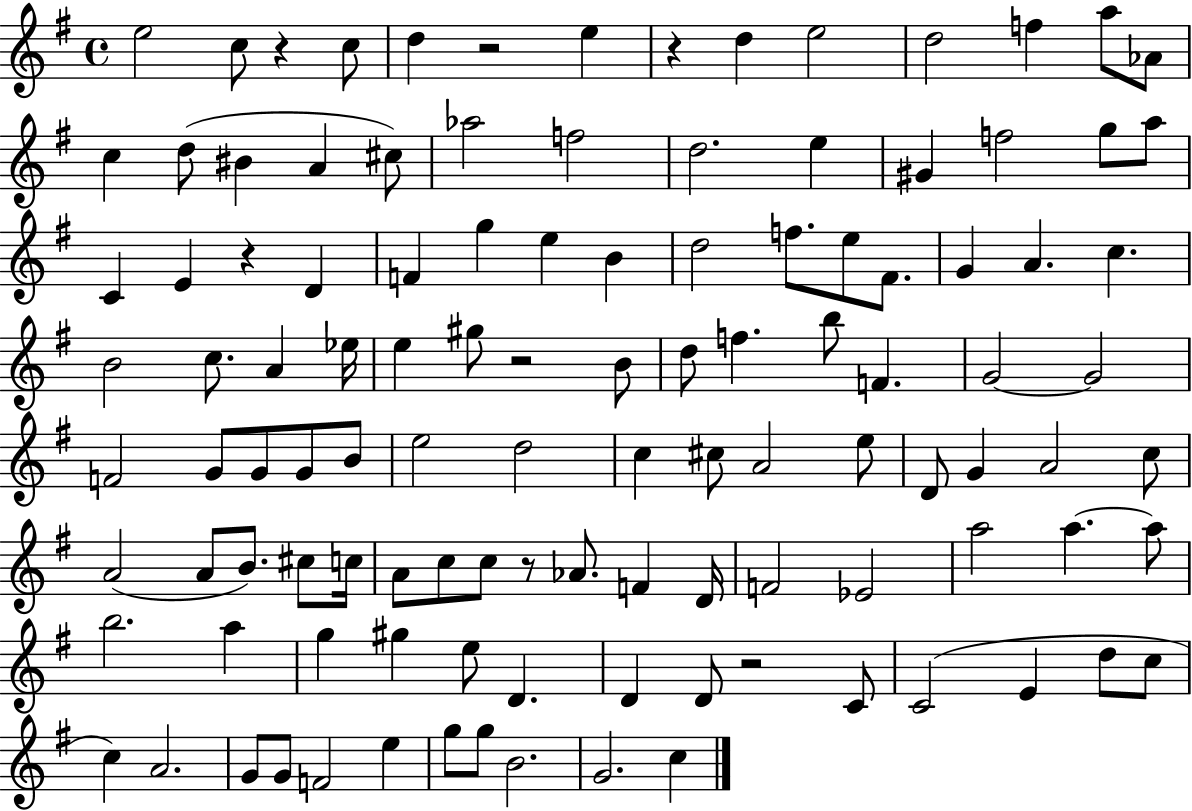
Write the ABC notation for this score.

X:1
T:
M:C
L:1/8
K:G
e4 c z2 c | d2 z4 e2 | z2 d2 e4 | d4 =f2 a _A |
c2 (d ^B2 A2 ^c) | _a4 =f4 | d6 e2 | ^G2 =f4 =g a |
C2 E2 z2 D2 | =F2 g2 e2 B2 | d4 =f3/2 e ^F3/2 | G2 A3 c3 |
B4 c3/2 A2 _e/2 | e2 ^g z4 B | d =f3 b =F3 | G4- G4 |
=F4 G G G B | e4 d4 | c2 ^c A4 e | D G2 A4 c |
(A4 A B3/2) ^c =c/2 | A c c z _A3/2 =F2 D/2 | =F4 _E4 | a4 a3- a |
b6 a2 | g2 ^g2 e D3 | D2 D z4 C | (C4 E2 d c |
c2) A6 | G G =F4 e2 | g g B6 | G6 c2 |]